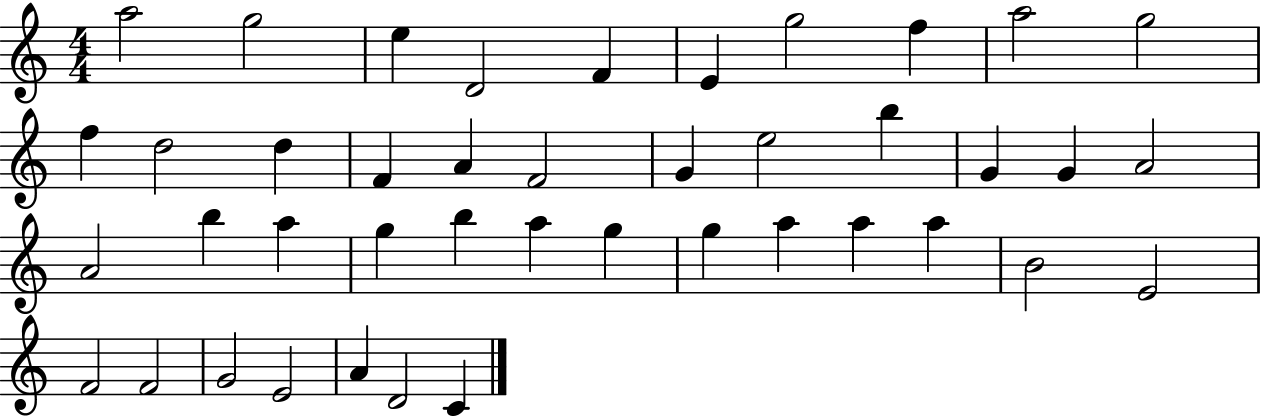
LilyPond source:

{
  \clef treble
  \numericTimeSignature
  \time 4/4
  \key c \major
  a''2 g''2 | e''4 d'2 f'4 | e'4 g''2 f''4 | a''2 g''2 | \break f''4 d''2 d''4 | f'4 a'4 f'2 | g'4 e''2 b''4 | g'4 g'4 a'2 | \break a'2 b''4 a''4 | g''4 b''4 a''4 g''4 | g''4 a''4 a''4 a''4 | b'2 e'2 | \break f'2 f'2 | g'2 e'2 | a'4 d'2 c'4 | \bar "|."
}